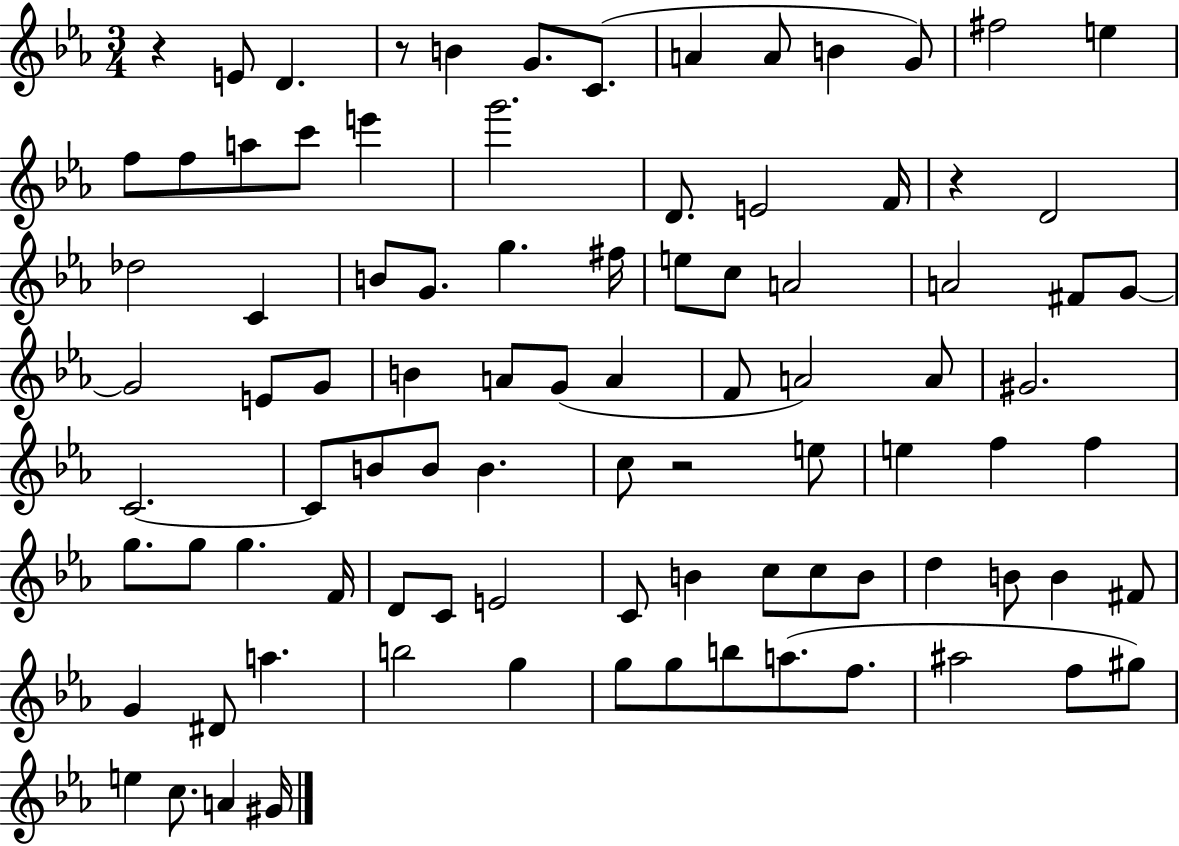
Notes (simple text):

R/q E4/e D4/q. R/e B4/q G4/e. C4/e. A4/q A4/e B4/q G4/e F#5/h E5/q F5/e F5/e A5/e C6/e E6/q G6/h. D4/e. E4/h F4/s R/q D4/h Db5/h C4/q B4/e G4/e. G5/q. F#5/s E5/e C5/e A4/h A4/h F#4/e G4/e G4/h E4/e G4/e B4/q A4/e G4/e A4/q F4/e A4/h A4/e G#4/h. C4/h. C4/e B4/e B4/e B4/q. C5/e R/h E5/e E5/q F5/q F5/q G5/e. G5/e G5/q. F4/s D4/e C4/e E4/h C4/e B4/q C5/e C5/e B4/e D5/q B4/e B4/q F#4/e G4/q D#4/e A5/q. B5/h G5/q G5/e G5/e B5/e A5/e. F5/e. A#5/h F5/e G#5/e E5/q C5/e. A4/q G#4/s